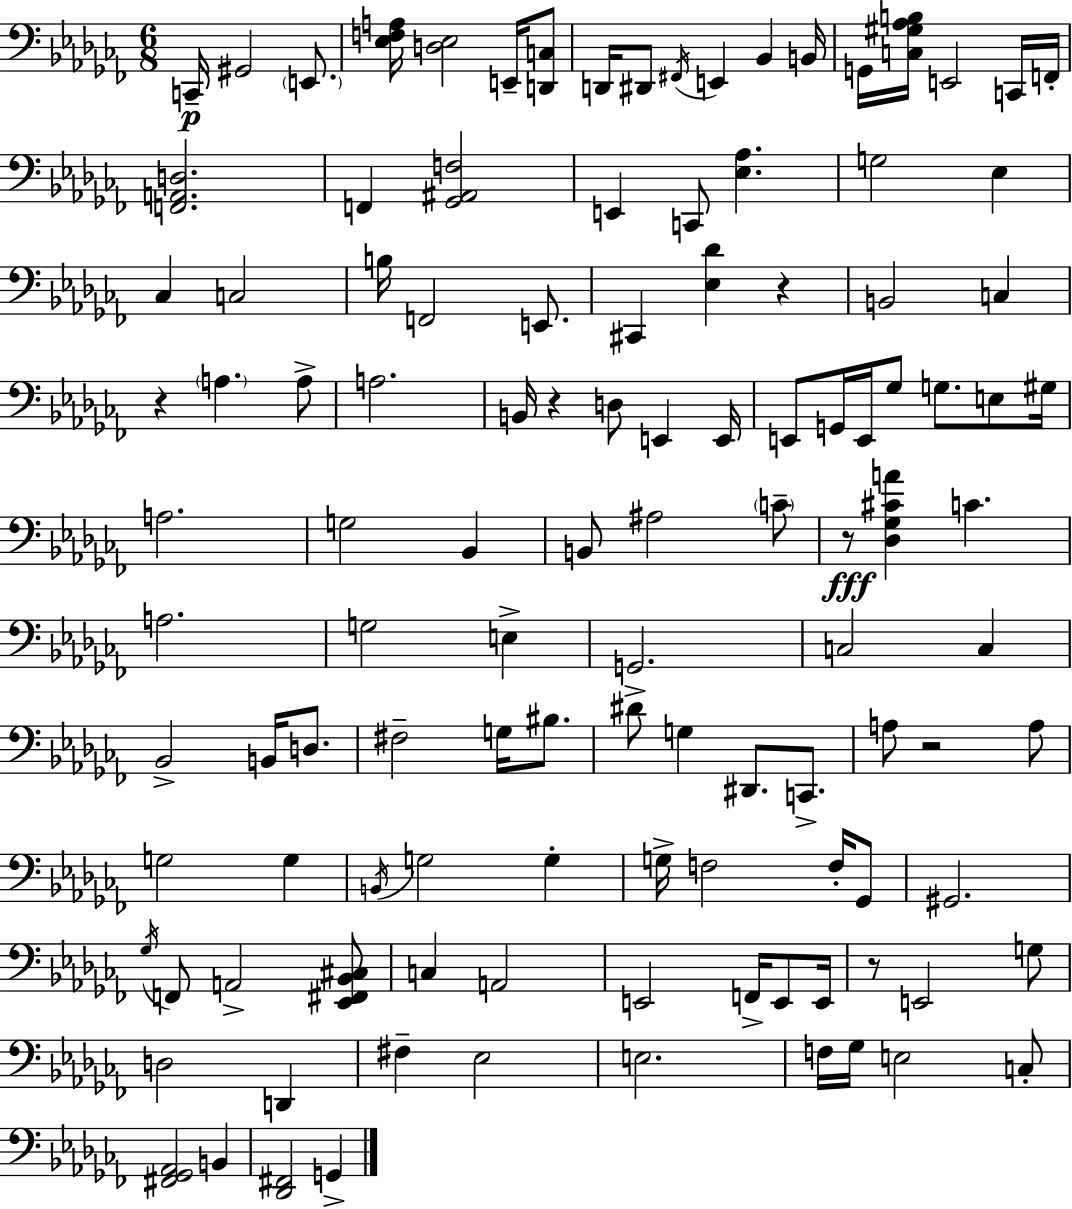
C2/s G#2/h E2/e. [Eb3,F3,A3]/s [D3,Eb3]/h E2/s [D2,C3]/e D2/s D#2/e {F#2/s} E2/q Bb2/q B2/s G2/s [C3,G#3,Ab3,B3]/s E2/h C2/s F2/s [F2,A2,D3]/h. F2/q [Gb2,A#2,F3]/h E2/q C2/e [Eb3,Ab3]/q. G3/h Eb3/q Cb3/q C3/h B3/s F2/h E2/e. C#2/q [Eb3,Db4]/q R/q B2/h C3/q R/q A3/q. A3/e A3/h. B2/s R/q D3/e E2/q E2/s E2/e G2/s E2/s Gb3/e G3/e. E3/e G#3/s A3/h. G3/h Bb2/q B2/e A#3/h C4/e R/e [Db3,Gb3,C#4,A4]/q C4/q. A3/h. G3/h E3/q G2/h. C3/h C3/q Bb2/h B2/s D3/e. F#3/h G3/s B#3/e. D#4/e G3/q D#2/e. C2/e. A3/e R/h A3/e G3/h G3/q {B2/s} G3/h G3/q G3/s F3/h F3/s Gb2/e G#2/h. {Gb3/s} F2/e A2/h [Eb2,F#2,Bb2,C#3]/e C3/q A2/h E2/h F2/s E2/e E2/s R/e E2/h G3/e D3/h D2/q F#3/q Eb3/h E3/h. F3/s Gb3/s E3/h C3/e [F#2,Gb2,Ab2]/h B2/q [Db2,F#2]/h G2/q